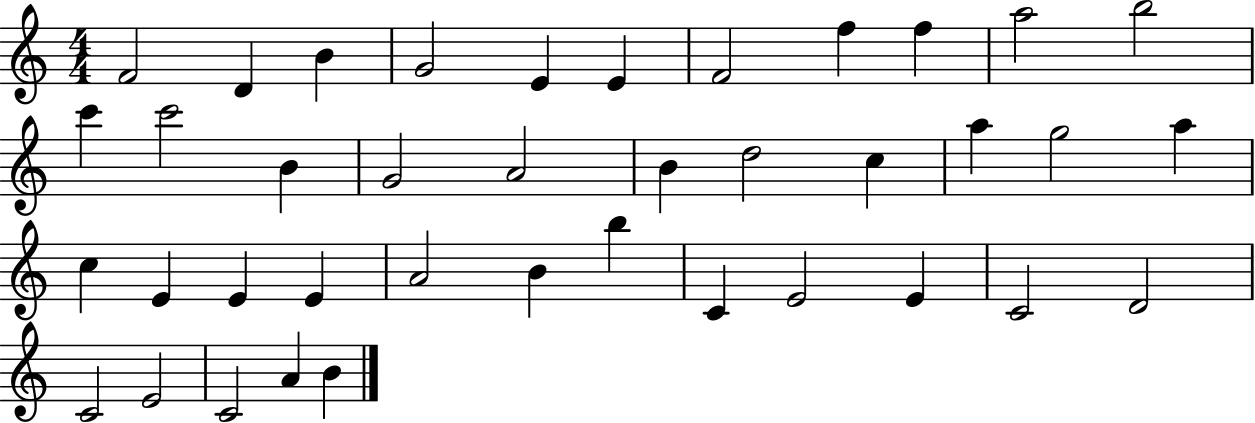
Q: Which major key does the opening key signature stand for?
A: C major